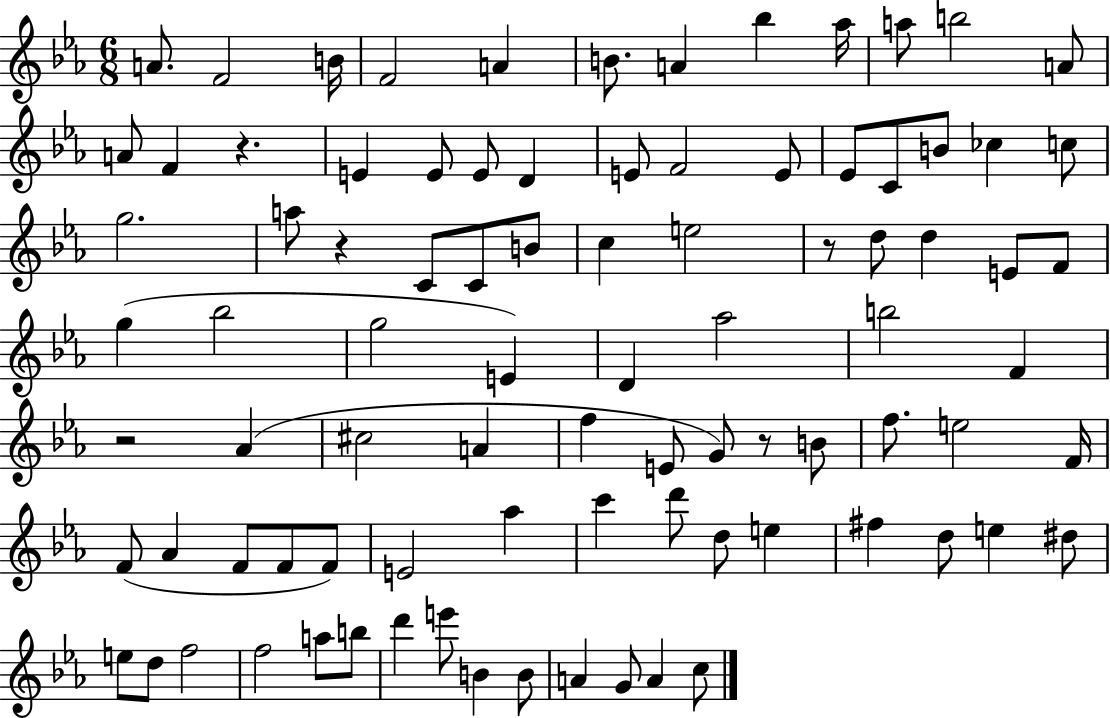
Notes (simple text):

A4/e. F4/h B4/s F4/h A4/q B4/e. A4/q Bb5/q Ab5/s A5/e B5/h A4/e A4/e F4/q R/q. E4/q E4/e E4/e D4/q E4/e F4/h E4/e Eb4/e C4/e B4/e Cb5/q C5/e G5/h. A5/e R/q C4/e C4/e B4/e C5/q E5/h R/e D5/e D5/q E4/e F4/e G5/q Bb5/h G5/h E4/q D4/q Ab5/h B5/h F4/q R/h Ab4/q C#5/h A4/q F5/q E4/e G4/e R/e B4/e F5/e. E5/h F4/s F4/e Ab4/q F4/e F4/e F4/e E4/h Ab5/q C6/q D6/e D5/e E5/q F#5/q D5/e E5/q D#5/e E5/e D5/e F5/h F5/h A5/e B5/e D6/q E6/e B4/q B4/e A4/q G4/e A4/q C5/e